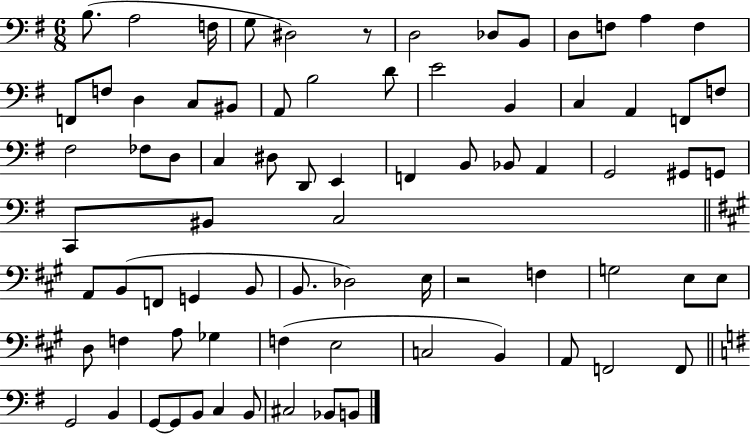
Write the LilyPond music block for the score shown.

{
  \clef bass
  \numericTimeSignature
  \time 6/8
  \key g \major
  b8.( a2 f16 | g8 dis2) r8 | d2 des8 b,8 | d8 f8 a4 f4 | \break f,8 f8 d4 c8 bis,8 | a,8 b2 d'8 | e'2 b,4 | c4 a,4 f,8 f8 | \break fis2 fes8 d8 | c4 dis8 d,8 e,4 | f,4 b,8 bes,8 a,4 | g,2 gis,8 g,8 | \break c,8 bis,8 c2 | \bar "||" \break \key a \major a,8 b,8( f,8 g,4 b,8 | b,8. des2) e16 | r2 f4 | g2 e8 e8 | \break d8 f4 a8 ges4 | f4( e2 | c2 b,4) | a,8 f,2 f,8 | \break \bar "||" \break \key g \major g,2 b,4 | g,8~ g,8 b,8 c4 b,8 | cis2 bes,8 b,8 | \bar "|."
}